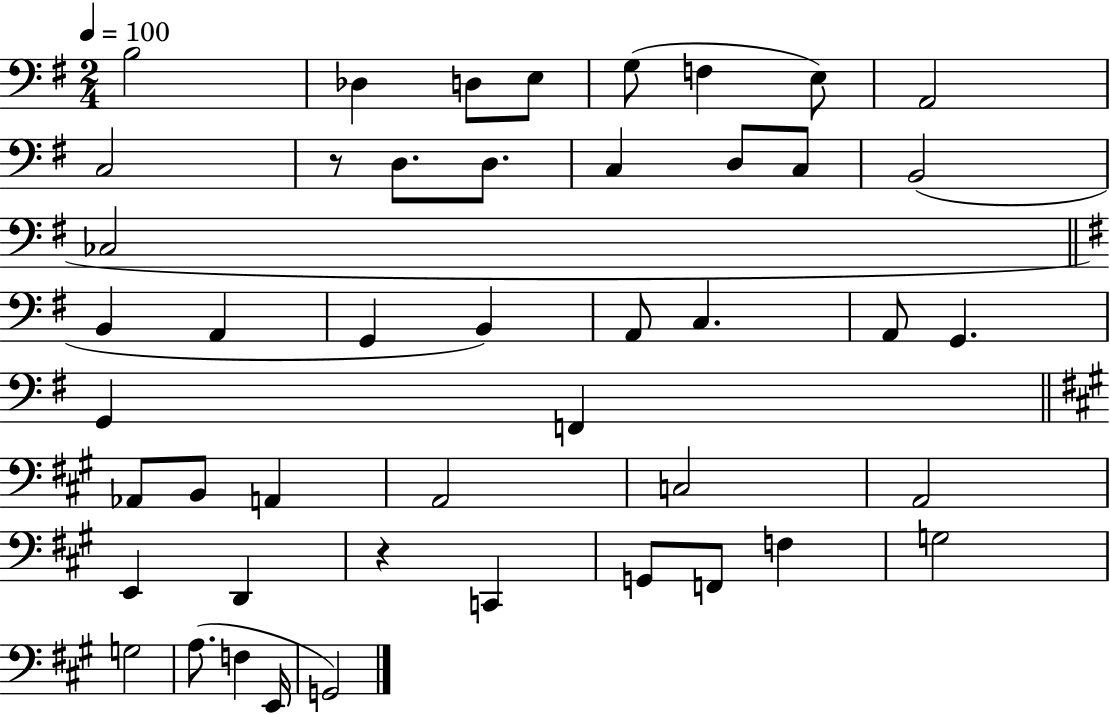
B3/h Db3/q D3/e E3/e G3/e F3/q E3/e A2/h C3/h R/e D3/e. D3/e. C3/q D3/e C3/e B2/h Cb3/h B2/q A2/q G2/q B2/q A2/e C3/q. A2/e G2/q. G2/q F2/q Ab2/e B2/e A2/q A2/h C3/h A2/h E2/q D2/q R/q C2/q G2/e F2/e F3/q G3/h G3/h A3/e. F3/q E2/s G2/h